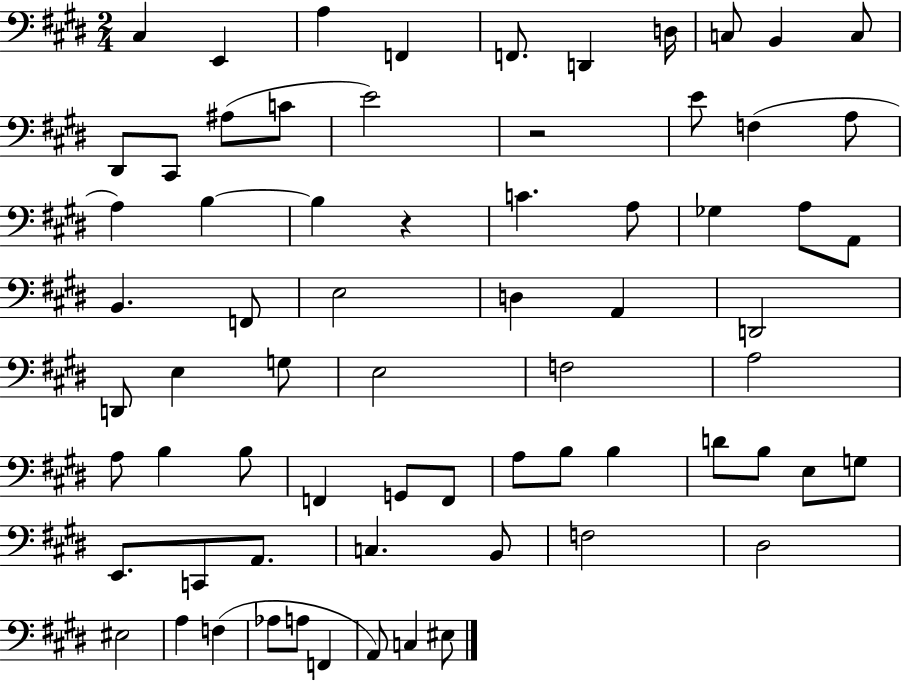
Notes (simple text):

C#3/q E2/q A3/q F2/q F2/e. D2/q D3/s C3/e B2/q C3/e D#2/e C#2/e A#3/e C4/e E4/h R/h E4/e F3/q A3/e A3/q B3/q B3/q R/q C4/q. A3/e Gb3/q A3/e A2/e B2/q. F2/e E3/h D3/q A2/q D2/h D2/e E3/q G3/e E3/h F3/h A3/h A3/e B3/q B3/e F2/q G2/e F2/e A3/e B3/e B3/q D4/e B3/e E3/e G3/e E2/e. C2/e A2/e. C3/q. B2/e F3/h D#3/h E#3/h A3/q F3/q Ab3/e A3/e F2/q A2/e C3/q E#3/e